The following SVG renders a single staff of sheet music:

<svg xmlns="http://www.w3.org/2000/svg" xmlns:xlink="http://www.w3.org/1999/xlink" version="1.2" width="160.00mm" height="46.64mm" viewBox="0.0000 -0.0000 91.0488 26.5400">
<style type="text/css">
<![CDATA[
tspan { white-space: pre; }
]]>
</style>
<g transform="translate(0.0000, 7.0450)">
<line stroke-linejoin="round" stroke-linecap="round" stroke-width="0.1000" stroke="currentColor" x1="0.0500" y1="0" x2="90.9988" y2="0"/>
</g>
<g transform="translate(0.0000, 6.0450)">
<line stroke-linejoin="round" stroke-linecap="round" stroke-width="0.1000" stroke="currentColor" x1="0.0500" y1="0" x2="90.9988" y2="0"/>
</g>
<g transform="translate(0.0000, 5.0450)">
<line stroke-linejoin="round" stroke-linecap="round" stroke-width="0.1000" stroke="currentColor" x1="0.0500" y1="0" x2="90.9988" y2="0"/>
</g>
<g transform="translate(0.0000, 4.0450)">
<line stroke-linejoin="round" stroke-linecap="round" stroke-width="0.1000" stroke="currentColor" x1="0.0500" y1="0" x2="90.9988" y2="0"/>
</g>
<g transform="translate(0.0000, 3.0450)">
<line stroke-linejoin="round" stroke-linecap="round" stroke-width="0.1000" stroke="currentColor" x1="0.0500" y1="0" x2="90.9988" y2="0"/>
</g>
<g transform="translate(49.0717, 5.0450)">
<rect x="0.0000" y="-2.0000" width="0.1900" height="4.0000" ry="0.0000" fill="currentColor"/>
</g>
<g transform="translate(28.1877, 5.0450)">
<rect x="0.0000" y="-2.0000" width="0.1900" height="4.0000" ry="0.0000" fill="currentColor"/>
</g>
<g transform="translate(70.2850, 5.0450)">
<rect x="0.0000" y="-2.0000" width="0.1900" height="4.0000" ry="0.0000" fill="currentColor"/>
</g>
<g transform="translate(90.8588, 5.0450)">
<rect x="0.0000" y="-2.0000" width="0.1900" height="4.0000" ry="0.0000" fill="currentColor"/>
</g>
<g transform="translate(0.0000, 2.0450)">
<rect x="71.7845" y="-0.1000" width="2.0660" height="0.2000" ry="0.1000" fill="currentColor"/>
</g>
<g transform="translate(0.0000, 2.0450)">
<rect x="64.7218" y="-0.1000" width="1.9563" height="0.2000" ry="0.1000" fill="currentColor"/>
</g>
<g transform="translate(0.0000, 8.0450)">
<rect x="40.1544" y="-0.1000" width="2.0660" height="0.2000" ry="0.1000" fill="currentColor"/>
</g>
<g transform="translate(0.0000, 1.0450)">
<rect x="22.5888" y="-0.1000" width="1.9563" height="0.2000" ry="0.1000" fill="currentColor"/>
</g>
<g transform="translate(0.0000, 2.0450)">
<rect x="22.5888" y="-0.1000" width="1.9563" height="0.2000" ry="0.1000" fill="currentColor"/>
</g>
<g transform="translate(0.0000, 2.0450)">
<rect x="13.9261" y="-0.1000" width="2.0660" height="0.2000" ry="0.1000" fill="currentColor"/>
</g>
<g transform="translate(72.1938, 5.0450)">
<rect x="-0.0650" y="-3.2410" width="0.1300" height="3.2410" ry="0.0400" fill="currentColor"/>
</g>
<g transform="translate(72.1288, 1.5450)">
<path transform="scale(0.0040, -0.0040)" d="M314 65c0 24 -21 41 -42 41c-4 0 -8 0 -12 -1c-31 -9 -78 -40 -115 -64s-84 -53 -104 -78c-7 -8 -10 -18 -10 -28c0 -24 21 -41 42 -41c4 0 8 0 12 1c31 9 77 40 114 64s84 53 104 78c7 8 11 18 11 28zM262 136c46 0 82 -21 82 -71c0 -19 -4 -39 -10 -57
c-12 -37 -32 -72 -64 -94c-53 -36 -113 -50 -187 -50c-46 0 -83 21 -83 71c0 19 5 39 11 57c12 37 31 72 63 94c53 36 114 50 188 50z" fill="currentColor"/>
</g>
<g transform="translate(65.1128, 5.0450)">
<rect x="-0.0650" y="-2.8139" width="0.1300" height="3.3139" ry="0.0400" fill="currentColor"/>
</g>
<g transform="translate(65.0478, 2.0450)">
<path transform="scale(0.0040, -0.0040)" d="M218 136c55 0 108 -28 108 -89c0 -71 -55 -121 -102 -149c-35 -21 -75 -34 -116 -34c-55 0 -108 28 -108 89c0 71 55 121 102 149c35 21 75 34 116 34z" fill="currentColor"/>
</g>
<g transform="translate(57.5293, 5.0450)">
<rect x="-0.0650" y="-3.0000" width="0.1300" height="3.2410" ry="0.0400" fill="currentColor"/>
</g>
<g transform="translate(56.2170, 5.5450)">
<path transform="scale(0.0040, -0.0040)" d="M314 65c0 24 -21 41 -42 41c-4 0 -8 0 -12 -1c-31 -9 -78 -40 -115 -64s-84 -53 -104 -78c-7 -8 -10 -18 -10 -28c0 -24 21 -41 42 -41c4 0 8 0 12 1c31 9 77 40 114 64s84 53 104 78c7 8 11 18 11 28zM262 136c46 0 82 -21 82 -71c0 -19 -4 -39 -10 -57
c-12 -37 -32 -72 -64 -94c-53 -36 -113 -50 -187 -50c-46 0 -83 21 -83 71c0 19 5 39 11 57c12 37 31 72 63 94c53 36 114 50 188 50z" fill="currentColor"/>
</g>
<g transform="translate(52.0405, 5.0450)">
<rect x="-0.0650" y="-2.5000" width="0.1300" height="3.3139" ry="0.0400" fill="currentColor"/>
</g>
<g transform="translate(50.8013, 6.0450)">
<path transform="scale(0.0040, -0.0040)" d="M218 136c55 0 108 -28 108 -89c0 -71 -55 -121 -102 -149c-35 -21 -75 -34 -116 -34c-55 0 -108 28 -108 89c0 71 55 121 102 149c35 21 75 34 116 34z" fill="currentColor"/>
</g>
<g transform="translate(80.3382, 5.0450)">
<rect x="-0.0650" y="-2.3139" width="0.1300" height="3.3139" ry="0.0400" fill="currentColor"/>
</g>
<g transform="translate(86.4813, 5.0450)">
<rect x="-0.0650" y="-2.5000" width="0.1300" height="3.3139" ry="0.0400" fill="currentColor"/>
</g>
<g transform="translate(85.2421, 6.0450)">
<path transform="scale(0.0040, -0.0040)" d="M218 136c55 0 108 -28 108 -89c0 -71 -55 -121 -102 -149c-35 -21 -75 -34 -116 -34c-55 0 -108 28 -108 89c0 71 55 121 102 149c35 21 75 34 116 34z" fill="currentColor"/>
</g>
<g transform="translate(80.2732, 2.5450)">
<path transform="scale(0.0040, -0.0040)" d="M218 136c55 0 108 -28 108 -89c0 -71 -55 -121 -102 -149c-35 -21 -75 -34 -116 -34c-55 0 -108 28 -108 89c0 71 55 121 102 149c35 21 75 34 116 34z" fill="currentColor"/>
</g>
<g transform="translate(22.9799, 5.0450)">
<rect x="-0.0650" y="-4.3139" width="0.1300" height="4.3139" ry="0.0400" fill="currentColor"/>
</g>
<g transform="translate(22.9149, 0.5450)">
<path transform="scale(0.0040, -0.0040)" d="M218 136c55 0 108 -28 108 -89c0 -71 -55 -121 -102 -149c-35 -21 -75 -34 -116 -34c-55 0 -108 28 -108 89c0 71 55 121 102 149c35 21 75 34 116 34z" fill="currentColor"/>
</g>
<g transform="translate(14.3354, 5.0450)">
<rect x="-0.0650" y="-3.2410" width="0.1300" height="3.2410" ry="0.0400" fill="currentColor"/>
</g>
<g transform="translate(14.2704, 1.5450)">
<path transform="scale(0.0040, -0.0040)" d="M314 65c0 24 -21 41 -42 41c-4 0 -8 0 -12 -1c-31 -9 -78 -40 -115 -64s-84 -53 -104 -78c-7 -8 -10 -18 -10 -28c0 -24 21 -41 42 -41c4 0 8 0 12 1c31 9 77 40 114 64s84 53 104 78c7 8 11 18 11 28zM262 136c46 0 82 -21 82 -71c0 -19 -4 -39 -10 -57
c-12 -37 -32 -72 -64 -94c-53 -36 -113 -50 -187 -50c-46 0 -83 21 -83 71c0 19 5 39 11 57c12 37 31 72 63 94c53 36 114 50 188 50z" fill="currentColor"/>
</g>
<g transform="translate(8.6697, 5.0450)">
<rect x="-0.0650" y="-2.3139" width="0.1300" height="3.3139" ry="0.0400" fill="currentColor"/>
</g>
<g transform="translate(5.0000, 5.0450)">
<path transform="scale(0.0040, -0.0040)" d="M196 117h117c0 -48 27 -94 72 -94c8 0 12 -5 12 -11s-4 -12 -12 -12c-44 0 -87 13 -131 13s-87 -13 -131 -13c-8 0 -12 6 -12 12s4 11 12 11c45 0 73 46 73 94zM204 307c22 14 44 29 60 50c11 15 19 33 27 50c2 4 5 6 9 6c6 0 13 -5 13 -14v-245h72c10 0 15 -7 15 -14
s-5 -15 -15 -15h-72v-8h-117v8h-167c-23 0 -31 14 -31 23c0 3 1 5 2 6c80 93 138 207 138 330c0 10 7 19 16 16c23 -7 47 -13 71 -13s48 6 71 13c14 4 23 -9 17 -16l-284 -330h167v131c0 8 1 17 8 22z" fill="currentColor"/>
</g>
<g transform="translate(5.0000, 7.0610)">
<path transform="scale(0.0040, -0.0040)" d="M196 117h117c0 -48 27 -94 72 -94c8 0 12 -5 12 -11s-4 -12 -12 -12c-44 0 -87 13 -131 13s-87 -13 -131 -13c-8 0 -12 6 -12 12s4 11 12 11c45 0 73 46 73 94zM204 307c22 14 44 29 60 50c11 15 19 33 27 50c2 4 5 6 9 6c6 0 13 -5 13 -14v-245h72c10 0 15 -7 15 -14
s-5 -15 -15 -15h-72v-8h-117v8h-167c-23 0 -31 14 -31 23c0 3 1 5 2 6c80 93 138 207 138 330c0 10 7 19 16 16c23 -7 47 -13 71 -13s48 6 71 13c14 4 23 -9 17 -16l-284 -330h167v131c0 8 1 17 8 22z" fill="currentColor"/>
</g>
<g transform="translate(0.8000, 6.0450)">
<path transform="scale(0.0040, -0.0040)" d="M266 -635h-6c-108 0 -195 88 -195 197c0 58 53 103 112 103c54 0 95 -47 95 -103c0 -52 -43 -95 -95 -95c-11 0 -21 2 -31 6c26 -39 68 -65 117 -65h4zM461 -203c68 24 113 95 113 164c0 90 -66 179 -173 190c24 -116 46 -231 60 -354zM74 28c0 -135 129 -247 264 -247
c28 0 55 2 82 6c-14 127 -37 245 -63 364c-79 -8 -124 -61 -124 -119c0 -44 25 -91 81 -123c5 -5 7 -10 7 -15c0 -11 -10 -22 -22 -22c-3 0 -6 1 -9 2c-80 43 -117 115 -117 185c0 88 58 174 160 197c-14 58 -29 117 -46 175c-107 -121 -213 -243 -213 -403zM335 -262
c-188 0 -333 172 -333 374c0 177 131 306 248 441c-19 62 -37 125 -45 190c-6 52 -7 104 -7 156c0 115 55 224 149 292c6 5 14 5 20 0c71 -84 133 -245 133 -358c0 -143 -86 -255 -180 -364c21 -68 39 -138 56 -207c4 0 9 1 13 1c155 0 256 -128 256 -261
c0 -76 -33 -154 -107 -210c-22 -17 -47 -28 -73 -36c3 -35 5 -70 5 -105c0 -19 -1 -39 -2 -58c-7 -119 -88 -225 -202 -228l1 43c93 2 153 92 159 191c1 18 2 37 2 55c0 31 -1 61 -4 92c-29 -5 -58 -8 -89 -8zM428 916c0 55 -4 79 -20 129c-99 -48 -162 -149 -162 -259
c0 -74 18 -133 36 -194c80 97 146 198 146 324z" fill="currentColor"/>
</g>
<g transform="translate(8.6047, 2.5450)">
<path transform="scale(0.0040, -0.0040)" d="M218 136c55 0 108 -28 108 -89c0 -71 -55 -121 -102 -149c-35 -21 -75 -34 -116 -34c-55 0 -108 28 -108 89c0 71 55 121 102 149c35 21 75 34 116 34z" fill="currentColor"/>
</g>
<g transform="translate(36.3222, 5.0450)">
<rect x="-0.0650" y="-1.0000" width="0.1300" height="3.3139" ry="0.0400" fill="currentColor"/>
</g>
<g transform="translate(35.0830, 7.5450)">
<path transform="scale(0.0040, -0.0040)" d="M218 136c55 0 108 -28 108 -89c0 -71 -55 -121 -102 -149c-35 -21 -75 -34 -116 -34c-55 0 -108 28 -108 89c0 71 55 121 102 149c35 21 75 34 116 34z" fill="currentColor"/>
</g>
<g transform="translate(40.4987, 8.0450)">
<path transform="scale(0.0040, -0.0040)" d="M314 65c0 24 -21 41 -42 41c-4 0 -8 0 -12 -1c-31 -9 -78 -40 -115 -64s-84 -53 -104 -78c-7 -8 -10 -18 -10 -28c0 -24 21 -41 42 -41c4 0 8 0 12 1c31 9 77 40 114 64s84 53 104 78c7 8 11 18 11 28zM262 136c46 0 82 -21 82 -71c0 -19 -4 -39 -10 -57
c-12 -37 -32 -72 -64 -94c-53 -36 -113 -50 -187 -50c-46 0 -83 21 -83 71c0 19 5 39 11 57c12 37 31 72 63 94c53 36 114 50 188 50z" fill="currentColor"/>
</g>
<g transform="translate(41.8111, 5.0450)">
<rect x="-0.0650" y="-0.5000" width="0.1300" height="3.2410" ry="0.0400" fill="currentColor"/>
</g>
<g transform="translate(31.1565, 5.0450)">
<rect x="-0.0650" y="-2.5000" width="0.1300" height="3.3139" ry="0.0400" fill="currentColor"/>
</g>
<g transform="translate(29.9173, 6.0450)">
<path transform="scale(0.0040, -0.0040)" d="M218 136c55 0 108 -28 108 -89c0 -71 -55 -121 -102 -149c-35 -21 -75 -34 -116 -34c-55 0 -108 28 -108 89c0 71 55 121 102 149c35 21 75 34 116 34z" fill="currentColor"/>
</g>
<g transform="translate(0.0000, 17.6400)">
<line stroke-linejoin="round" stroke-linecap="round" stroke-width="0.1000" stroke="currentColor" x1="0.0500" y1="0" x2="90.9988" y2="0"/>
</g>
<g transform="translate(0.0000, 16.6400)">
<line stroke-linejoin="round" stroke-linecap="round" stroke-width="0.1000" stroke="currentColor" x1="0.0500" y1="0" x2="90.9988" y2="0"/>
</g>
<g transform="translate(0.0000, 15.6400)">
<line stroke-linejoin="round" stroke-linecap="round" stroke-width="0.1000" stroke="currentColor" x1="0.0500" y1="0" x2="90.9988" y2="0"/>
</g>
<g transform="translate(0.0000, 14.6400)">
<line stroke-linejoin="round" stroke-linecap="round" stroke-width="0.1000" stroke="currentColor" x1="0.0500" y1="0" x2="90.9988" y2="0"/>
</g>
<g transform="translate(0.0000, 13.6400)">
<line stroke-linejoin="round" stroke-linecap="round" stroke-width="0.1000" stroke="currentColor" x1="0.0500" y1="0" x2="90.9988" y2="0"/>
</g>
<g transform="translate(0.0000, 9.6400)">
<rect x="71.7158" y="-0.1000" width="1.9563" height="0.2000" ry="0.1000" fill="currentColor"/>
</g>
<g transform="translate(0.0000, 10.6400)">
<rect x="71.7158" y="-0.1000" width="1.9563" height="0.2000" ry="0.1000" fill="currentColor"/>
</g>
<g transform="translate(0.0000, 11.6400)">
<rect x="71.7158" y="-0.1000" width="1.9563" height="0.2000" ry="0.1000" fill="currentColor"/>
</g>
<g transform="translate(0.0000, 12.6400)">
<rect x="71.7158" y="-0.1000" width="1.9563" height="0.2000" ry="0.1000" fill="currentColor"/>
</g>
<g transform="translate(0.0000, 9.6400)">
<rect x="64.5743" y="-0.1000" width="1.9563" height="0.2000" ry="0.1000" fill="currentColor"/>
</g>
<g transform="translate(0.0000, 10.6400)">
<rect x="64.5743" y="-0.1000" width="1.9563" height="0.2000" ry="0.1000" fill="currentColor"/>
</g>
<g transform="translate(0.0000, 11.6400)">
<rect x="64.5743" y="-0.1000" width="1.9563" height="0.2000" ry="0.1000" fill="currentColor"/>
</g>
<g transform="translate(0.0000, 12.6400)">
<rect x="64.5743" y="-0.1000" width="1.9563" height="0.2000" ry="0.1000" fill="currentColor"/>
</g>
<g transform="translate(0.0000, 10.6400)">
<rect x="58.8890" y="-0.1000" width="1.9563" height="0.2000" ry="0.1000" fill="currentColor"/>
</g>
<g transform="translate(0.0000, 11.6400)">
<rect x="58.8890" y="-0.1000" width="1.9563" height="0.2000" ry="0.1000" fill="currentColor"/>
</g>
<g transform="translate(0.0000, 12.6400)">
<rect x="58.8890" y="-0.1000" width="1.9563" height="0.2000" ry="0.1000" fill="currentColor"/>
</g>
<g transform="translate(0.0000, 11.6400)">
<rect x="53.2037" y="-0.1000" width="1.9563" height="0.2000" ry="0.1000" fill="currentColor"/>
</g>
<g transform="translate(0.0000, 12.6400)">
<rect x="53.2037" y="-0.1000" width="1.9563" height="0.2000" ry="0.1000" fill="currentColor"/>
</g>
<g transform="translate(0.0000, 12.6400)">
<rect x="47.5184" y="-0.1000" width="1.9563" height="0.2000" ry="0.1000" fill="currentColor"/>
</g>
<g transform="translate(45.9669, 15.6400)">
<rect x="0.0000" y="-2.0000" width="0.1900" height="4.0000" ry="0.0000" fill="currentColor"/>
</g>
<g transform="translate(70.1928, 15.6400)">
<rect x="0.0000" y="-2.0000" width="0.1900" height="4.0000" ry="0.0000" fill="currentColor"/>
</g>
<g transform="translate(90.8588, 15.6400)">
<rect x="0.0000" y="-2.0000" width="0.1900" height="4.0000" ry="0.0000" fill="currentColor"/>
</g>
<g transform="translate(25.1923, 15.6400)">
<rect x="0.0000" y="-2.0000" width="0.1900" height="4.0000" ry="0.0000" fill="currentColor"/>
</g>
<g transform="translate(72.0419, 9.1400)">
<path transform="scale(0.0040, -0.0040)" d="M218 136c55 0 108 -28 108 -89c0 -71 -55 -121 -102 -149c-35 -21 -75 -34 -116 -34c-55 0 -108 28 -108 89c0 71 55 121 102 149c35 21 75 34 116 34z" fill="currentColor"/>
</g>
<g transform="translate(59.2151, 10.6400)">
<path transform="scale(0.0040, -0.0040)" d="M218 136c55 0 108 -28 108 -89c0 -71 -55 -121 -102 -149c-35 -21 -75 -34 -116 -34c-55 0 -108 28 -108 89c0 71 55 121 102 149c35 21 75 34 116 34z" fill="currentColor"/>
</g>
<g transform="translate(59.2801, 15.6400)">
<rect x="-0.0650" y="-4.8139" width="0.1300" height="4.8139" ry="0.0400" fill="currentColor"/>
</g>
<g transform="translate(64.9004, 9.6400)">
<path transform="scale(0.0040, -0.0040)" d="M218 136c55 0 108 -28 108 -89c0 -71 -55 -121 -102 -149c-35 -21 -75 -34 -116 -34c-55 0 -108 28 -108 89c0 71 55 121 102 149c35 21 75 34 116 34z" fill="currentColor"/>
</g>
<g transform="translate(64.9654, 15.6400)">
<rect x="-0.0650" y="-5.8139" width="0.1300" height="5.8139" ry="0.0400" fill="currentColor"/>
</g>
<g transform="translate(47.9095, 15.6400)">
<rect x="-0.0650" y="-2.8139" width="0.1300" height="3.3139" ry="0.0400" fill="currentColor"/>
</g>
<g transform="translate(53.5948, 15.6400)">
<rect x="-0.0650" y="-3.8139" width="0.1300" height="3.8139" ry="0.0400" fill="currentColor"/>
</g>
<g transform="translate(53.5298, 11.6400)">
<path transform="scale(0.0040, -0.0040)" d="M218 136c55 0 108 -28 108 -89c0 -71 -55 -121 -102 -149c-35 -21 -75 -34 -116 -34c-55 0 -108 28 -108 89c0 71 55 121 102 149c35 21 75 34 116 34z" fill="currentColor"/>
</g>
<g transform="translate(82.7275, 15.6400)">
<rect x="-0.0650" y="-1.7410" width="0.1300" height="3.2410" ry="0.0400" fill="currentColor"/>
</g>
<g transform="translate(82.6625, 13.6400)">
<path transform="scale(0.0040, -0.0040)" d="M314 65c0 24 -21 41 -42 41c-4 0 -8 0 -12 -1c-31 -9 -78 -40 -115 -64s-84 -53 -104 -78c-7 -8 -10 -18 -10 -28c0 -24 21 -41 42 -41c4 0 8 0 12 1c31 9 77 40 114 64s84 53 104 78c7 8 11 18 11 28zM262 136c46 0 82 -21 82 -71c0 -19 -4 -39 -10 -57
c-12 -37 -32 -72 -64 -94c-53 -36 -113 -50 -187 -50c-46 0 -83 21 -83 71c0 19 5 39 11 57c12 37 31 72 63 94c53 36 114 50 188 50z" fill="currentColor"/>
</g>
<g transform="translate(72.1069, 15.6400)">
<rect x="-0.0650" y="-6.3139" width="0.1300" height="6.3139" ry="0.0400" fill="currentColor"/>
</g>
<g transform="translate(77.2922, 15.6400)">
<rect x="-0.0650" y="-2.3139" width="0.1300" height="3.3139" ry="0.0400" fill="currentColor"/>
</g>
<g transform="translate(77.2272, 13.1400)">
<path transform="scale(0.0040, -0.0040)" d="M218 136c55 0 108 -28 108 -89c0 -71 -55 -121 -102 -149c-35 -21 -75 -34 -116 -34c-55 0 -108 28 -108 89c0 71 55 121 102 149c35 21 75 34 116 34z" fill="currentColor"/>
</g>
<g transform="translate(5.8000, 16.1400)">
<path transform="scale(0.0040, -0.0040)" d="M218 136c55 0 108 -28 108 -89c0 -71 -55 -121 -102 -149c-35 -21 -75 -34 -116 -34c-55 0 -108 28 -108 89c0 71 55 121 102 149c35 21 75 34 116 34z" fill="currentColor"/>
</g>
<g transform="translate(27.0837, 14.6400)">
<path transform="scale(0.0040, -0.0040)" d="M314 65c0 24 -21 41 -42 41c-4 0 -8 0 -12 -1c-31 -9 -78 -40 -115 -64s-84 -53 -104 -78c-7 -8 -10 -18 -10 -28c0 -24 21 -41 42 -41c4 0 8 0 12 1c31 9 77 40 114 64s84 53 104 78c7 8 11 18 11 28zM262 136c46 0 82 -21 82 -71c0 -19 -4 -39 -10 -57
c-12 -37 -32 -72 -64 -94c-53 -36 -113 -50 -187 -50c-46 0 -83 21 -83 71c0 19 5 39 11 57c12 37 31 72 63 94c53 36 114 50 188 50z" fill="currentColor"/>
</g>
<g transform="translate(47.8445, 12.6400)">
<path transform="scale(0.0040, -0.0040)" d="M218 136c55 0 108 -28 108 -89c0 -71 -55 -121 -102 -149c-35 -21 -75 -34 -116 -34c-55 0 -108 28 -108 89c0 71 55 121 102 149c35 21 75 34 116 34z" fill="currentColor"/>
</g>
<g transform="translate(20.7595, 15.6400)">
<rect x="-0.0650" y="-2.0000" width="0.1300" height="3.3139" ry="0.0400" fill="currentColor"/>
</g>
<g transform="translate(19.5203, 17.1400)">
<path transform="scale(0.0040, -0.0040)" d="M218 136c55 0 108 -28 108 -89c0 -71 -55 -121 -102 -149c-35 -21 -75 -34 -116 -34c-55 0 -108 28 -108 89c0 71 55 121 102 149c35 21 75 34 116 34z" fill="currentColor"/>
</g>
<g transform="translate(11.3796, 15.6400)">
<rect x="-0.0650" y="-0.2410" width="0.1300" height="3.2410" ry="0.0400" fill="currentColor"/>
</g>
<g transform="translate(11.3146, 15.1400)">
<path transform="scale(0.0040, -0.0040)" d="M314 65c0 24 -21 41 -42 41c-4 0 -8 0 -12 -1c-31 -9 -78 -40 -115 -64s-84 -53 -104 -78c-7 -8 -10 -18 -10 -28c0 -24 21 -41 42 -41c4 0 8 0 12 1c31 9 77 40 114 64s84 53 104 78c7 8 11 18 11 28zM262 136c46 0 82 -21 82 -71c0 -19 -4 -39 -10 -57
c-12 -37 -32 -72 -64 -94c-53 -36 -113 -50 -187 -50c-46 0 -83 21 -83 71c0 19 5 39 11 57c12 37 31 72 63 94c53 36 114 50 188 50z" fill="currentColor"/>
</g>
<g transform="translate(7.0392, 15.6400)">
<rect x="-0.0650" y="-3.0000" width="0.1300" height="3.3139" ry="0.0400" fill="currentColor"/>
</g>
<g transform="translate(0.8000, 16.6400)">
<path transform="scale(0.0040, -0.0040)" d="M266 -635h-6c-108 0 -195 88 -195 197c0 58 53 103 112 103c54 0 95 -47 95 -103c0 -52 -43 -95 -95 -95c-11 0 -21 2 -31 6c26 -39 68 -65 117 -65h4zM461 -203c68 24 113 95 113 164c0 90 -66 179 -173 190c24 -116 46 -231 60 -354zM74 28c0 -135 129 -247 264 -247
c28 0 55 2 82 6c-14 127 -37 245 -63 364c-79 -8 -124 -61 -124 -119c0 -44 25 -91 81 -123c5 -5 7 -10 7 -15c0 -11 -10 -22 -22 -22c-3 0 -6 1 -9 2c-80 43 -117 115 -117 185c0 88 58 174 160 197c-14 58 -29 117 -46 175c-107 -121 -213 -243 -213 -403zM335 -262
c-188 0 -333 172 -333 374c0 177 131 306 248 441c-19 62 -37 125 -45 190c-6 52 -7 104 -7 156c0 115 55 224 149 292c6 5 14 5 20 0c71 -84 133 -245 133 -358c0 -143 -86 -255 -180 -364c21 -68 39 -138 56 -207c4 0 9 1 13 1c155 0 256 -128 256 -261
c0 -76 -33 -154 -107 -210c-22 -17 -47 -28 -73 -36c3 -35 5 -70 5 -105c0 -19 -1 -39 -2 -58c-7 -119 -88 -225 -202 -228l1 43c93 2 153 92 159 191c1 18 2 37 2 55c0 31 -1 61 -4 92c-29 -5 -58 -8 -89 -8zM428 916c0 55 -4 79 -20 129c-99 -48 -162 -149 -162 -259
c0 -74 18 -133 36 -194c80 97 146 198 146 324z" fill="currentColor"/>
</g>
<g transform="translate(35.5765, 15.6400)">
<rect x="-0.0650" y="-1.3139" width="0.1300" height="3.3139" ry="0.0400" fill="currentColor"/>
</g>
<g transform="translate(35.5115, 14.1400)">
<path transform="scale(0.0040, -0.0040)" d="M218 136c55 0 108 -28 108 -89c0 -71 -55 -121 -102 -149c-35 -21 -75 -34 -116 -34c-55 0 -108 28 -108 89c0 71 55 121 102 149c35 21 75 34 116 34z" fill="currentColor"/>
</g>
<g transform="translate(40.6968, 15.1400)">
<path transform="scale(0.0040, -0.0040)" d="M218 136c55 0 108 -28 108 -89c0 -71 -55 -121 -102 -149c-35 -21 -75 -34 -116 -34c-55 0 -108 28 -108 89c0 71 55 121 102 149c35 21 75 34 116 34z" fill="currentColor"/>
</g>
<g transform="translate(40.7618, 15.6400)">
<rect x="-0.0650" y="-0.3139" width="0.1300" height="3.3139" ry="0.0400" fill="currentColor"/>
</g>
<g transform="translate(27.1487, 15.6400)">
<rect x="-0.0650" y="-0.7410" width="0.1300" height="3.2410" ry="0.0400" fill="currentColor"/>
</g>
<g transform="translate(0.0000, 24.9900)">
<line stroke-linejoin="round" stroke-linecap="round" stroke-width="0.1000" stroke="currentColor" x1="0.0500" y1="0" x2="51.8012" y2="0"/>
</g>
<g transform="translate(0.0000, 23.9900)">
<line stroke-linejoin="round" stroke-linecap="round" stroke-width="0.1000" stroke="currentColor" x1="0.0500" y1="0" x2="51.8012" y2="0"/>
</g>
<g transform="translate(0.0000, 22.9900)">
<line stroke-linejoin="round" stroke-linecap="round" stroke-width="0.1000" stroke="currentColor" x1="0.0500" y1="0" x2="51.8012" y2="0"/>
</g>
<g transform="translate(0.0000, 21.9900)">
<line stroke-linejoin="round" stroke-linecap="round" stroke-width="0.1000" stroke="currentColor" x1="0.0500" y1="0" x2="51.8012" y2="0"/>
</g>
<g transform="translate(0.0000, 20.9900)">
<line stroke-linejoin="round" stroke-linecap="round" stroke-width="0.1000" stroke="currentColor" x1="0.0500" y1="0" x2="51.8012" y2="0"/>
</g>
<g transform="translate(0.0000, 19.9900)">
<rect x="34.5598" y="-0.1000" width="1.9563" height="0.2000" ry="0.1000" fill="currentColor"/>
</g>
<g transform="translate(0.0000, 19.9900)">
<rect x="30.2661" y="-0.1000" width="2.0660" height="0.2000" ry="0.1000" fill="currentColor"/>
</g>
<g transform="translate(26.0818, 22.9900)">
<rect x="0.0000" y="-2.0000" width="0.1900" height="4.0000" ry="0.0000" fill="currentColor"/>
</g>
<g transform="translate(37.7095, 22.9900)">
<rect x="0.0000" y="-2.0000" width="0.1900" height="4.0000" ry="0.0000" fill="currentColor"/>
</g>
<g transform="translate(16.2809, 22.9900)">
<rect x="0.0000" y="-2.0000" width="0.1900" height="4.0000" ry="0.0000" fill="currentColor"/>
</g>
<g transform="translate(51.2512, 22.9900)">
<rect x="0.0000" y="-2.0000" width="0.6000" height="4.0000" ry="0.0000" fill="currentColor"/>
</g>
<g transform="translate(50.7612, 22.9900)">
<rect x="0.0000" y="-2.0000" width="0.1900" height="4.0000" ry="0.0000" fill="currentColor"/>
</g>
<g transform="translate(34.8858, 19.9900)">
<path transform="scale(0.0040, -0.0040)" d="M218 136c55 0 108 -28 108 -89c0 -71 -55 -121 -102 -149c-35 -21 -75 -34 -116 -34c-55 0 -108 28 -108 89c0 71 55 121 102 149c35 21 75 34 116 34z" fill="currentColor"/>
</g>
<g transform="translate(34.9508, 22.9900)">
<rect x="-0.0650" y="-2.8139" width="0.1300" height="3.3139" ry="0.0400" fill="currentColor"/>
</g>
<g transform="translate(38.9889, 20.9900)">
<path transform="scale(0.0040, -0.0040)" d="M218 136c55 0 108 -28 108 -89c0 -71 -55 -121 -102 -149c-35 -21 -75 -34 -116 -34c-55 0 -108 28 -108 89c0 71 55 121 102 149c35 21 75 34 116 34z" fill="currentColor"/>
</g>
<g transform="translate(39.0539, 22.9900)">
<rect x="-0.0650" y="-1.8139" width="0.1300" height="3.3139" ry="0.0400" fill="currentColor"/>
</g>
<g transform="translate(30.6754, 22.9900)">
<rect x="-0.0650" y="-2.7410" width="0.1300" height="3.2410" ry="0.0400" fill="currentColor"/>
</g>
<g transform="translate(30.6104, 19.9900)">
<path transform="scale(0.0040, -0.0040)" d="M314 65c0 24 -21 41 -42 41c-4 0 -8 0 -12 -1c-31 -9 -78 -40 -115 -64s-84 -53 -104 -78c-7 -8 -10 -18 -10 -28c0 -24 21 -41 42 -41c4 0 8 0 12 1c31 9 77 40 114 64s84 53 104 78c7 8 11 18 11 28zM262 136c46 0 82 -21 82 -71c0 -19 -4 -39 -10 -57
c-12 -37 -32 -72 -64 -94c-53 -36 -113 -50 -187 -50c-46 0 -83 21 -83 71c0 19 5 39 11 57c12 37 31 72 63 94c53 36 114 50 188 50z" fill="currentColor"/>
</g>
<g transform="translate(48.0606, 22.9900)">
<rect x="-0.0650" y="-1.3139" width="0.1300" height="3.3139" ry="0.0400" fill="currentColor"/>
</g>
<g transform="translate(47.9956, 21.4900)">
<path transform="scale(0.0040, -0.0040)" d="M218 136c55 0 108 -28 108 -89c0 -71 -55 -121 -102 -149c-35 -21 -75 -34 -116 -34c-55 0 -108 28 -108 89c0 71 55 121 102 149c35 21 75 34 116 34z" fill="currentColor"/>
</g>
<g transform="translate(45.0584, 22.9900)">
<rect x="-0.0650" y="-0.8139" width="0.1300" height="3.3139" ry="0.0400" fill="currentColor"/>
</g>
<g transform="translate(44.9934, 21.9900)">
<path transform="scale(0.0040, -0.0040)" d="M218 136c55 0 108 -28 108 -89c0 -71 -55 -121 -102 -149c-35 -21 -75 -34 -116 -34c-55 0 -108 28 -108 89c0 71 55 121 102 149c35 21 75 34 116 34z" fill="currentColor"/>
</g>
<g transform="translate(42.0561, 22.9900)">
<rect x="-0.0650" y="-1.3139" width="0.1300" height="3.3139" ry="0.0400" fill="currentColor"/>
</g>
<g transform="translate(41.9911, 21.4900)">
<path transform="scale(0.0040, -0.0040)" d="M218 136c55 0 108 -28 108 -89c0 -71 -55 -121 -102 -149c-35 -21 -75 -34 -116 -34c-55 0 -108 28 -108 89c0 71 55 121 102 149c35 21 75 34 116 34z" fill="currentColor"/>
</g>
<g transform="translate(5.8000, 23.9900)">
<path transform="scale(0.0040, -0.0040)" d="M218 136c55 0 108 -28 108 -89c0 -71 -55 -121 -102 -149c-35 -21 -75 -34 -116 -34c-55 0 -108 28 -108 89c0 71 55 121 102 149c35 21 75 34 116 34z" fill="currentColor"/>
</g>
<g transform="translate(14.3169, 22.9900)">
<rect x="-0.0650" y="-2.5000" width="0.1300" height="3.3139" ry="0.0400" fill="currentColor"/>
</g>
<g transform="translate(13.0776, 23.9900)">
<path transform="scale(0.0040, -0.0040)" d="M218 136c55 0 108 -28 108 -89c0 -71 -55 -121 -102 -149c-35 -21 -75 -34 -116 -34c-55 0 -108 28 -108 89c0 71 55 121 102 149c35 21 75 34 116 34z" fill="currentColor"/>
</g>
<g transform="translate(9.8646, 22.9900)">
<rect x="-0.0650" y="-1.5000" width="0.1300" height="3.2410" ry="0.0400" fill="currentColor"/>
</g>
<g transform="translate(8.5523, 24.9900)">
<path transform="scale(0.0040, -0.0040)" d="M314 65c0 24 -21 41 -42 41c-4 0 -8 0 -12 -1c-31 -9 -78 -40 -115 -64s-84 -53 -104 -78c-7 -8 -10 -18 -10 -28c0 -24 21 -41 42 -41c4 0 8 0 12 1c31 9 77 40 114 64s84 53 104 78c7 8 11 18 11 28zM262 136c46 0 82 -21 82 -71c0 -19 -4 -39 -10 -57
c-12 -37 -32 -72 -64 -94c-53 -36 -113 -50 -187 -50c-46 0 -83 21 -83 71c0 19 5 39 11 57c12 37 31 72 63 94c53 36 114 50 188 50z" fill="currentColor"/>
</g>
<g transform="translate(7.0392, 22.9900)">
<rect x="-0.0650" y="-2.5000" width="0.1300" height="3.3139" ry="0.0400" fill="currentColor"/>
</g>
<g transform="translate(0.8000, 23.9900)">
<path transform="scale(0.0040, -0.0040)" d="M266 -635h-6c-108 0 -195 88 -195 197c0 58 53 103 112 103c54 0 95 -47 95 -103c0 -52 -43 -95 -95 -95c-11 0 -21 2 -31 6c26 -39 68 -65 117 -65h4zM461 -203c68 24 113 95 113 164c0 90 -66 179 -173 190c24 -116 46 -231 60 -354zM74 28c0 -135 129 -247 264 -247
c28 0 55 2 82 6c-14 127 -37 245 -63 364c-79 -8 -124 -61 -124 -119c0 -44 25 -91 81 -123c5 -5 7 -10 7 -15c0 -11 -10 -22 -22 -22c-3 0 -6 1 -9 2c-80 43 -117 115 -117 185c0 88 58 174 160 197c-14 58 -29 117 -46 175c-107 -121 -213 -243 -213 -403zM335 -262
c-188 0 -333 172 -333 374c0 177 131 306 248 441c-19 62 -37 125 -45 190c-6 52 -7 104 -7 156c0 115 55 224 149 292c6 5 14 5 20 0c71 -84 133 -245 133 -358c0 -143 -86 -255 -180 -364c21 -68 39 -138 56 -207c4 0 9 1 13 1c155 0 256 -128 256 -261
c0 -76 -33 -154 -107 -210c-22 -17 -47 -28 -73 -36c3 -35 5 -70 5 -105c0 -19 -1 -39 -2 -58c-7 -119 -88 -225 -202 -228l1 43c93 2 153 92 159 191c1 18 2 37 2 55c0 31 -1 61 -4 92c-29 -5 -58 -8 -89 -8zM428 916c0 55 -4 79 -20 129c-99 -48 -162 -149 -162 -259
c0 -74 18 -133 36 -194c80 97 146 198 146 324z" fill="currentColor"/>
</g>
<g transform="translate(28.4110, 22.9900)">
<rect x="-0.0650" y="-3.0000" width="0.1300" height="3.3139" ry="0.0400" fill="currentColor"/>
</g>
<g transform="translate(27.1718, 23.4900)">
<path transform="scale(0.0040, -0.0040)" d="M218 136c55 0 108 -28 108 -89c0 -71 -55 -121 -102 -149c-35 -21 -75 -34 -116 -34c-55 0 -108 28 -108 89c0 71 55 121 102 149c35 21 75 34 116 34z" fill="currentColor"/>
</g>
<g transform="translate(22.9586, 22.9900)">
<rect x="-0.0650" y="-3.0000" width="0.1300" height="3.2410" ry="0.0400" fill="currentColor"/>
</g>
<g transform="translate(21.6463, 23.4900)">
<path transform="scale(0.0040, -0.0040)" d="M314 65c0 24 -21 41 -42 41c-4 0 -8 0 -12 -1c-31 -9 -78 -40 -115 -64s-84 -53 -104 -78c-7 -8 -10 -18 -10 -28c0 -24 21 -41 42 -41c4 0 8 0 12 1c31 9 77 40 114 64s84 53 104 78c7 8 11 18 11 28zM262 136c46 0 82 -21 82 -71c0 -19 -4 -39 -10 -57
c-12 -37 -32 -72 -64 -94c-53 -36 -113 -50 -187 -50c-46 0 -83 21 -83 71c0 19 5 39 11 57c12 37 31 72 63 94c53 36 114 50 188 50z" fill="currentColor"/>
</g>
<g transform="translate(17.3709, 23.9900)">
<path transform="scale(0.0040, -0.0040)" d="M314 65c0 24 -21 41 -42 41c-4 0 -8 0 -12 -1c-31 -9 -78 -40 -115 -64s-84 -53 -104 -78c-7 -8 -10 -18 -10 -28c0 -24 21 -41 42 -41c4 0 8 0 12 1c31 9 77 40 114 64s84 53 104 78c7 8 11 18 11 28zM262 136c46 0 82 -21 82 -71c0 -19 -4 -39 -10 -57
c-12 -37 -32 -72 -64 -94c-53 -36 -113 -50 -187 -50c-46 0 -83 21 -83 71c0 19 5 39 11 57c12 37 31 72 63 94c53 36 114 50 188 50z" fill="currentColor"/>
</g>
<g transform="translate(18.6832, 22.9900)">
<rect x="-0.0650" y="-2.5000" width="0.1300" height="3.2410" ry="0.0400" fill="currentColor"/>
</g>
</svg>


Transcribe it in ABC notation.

X:1
T:
M:4/4
L:1/8
K:C
g2 b4 d'2 | G2 D2 C4 | G2 A4 a2 | b4 g2 G2 |
A2 c4 F2 | d4 e2 c2 | a2 c'2 e'2 g'2 | a'2 g2 f4 |
G2 E4 G2 | G4 A4 | A2 a4 a2 | f2 e2 d2 e2 |]